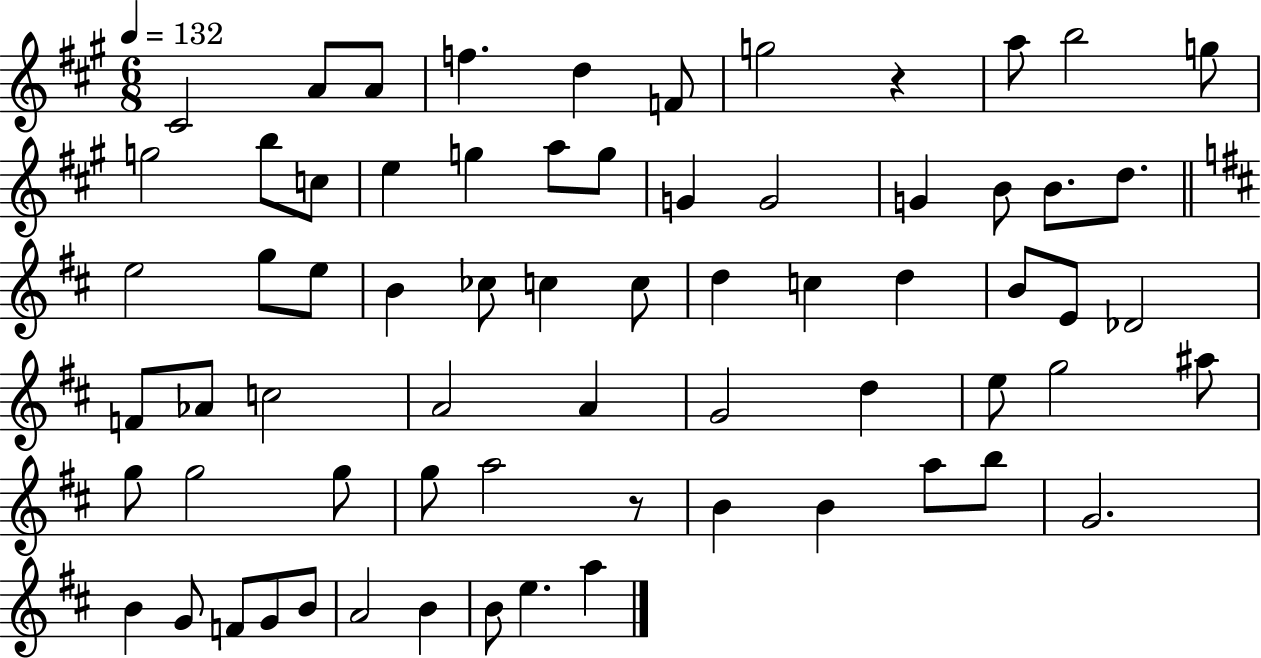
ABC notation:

X:1
T:
M:6/8
L:1/8
Q:1/4=132
K:A
C4 A A | =f3 d2 =F | =g4 z2 | a b4 =g |
=g4 b =c | e2 =g2 a =g | =G2 =G4 | =G2 B B3/2 d3/2 ||
K:D
e4 g e | B2 _c =c2 =c | d2 =c2 d2 | B E _D4 |
=F _A =c4 | A4 A2 | G4 d2 | e g4 ^a |
g g4 g | g a4 z | B2 B2 a b | G6 |
B2 G =F G B | A4 B2 | B e3 a2 |]